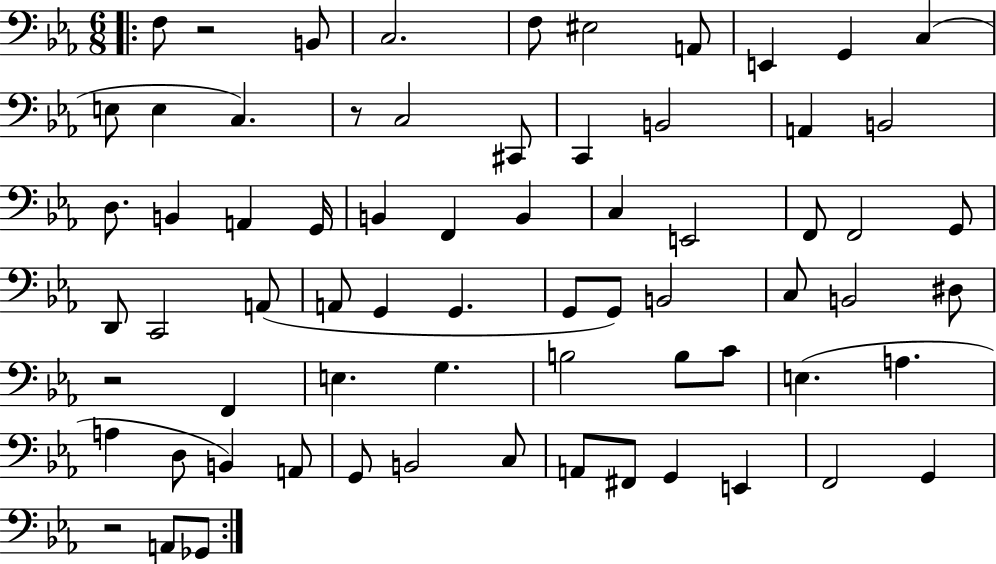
F3/e R/h B2/e C3/h. F3/e E#3/h A2/e E2/q G2/q C3/q E3/e E3/q C3/q. R/e C3/h C#2/e C2/q B2/h A2/q B2/h D3/e. B2/q A2/q G2/s B2/q F2/q B2/q C3/q E2/h F2/e F2/h G2/e D2/e C2/h A2/e A2/e G2/q G2/q. G2/e G2/e B2/h C3/e B2/h D#3/e R/h F2/q E3/q. G3/q. B3/h B3/e C4/e E3/q. A3/q. A3/q D3/e B2/q A2/e G2/e B2/h C3/e A2/e F#2/e G2/q E2/q F2/h G2/q R/h A2/e Gb2/e